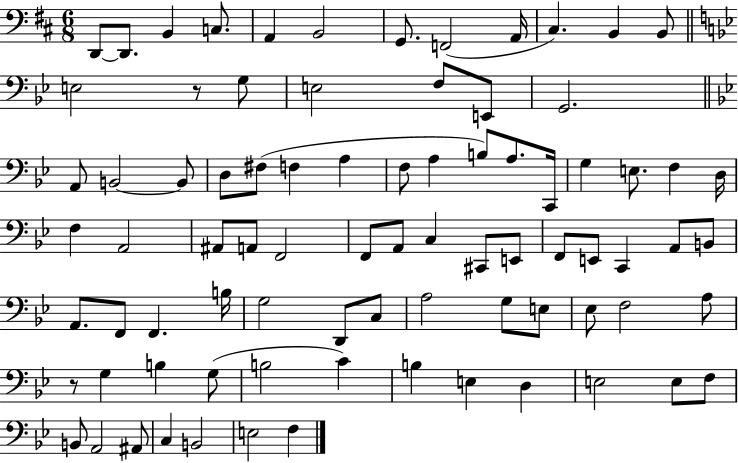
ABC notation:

X:1
T:
M:6/8
L:1/8
K:D clef=bass
D,,- D,,3/2 B,,2 =C,3/2 | A,,2 B,,4 | G,,3/2 (=F,,4 A,,/2 | C,3) B,,2 B,, ||
K:Bb clef=bass
=E,4 z G, | =E,4 F, =E,, | G,,6 ||
K:Bb clef=bass
A,, =B,,4- =B,, | D, (^F, =F,2 A,2 | F, A,2 =B,) A,3/2 C,,/2 | G,2 =E,3/2 F,2 D,/2 |
F,2 A,,4 | ^A,, =A,, F,,4 | F,, A,, C,2 ^C,, =E,, | F,, =E,, C,,2 A,, =B,, |
A,,3/2 F,, F,,3 =B,/2 | G,4 D,, C, | A,4 G, =E, | E, F,4 A, |
z G,2 =B,2 (G, | =B,4 C2) | =B,2 =E,2 D,2 | =E,4 =E, F, |
=B,, A,,4 ^A,, | C,2 =B,,4 | =E,4 F,2 |]